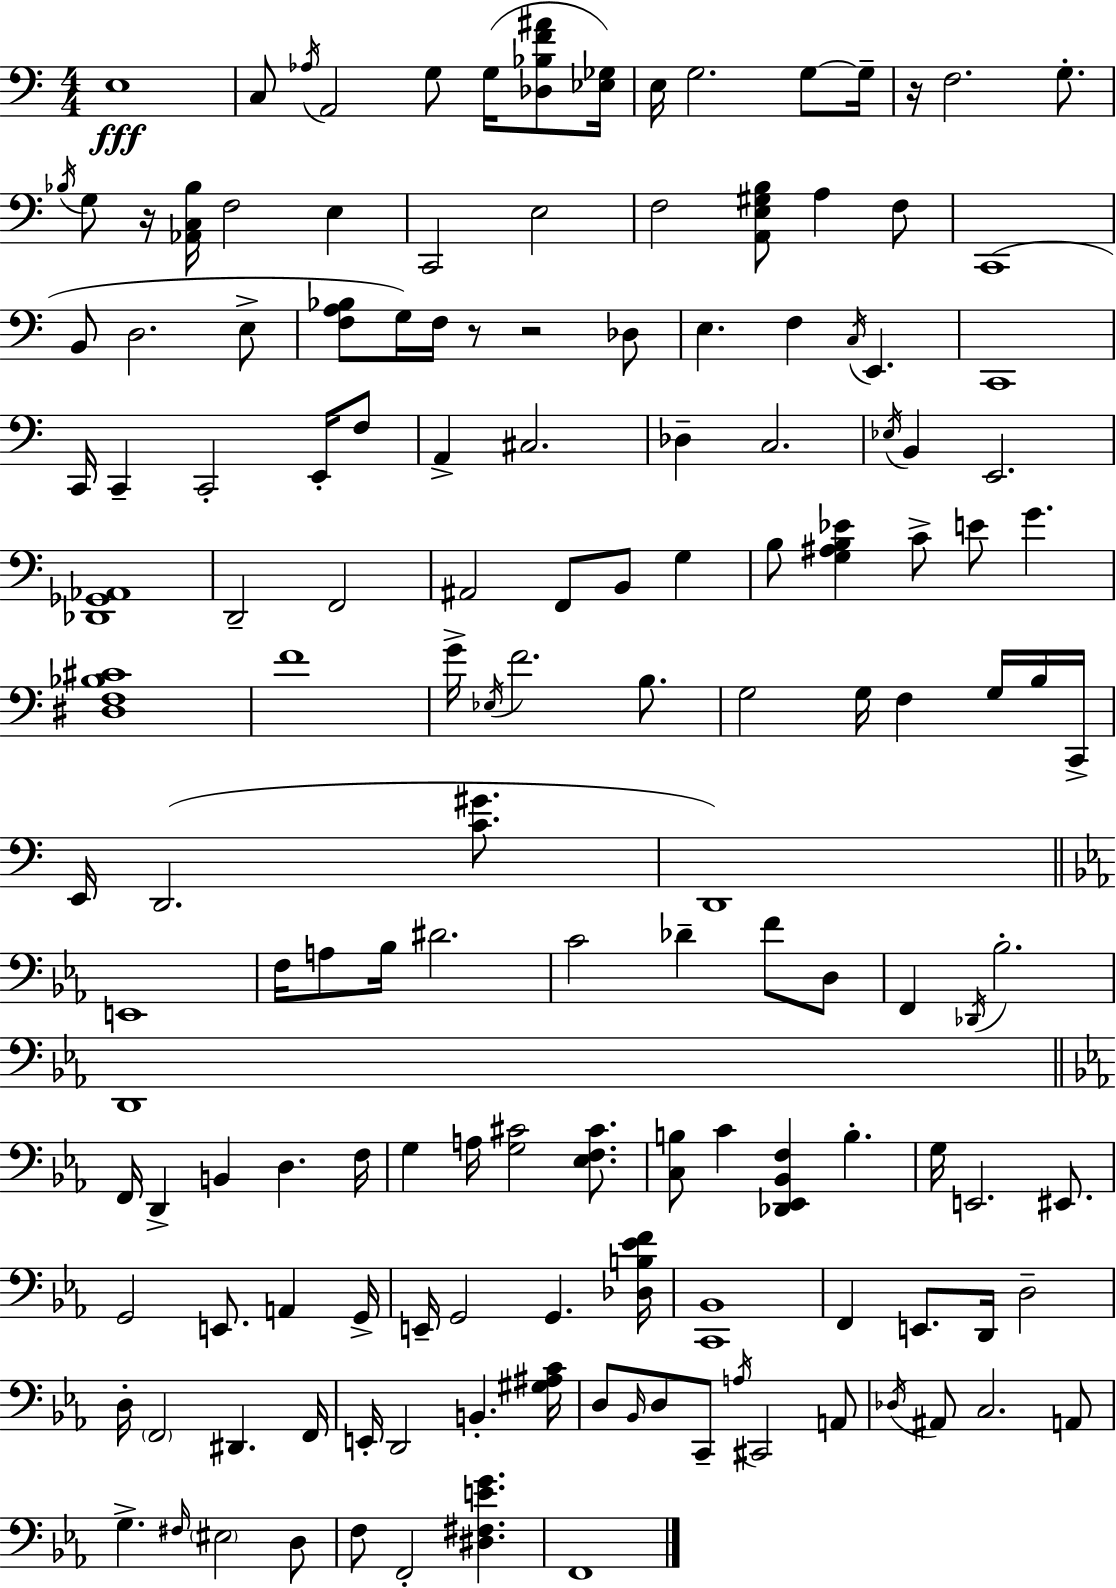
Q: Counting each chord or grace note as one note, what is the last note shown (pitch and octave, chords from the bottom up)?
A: F2